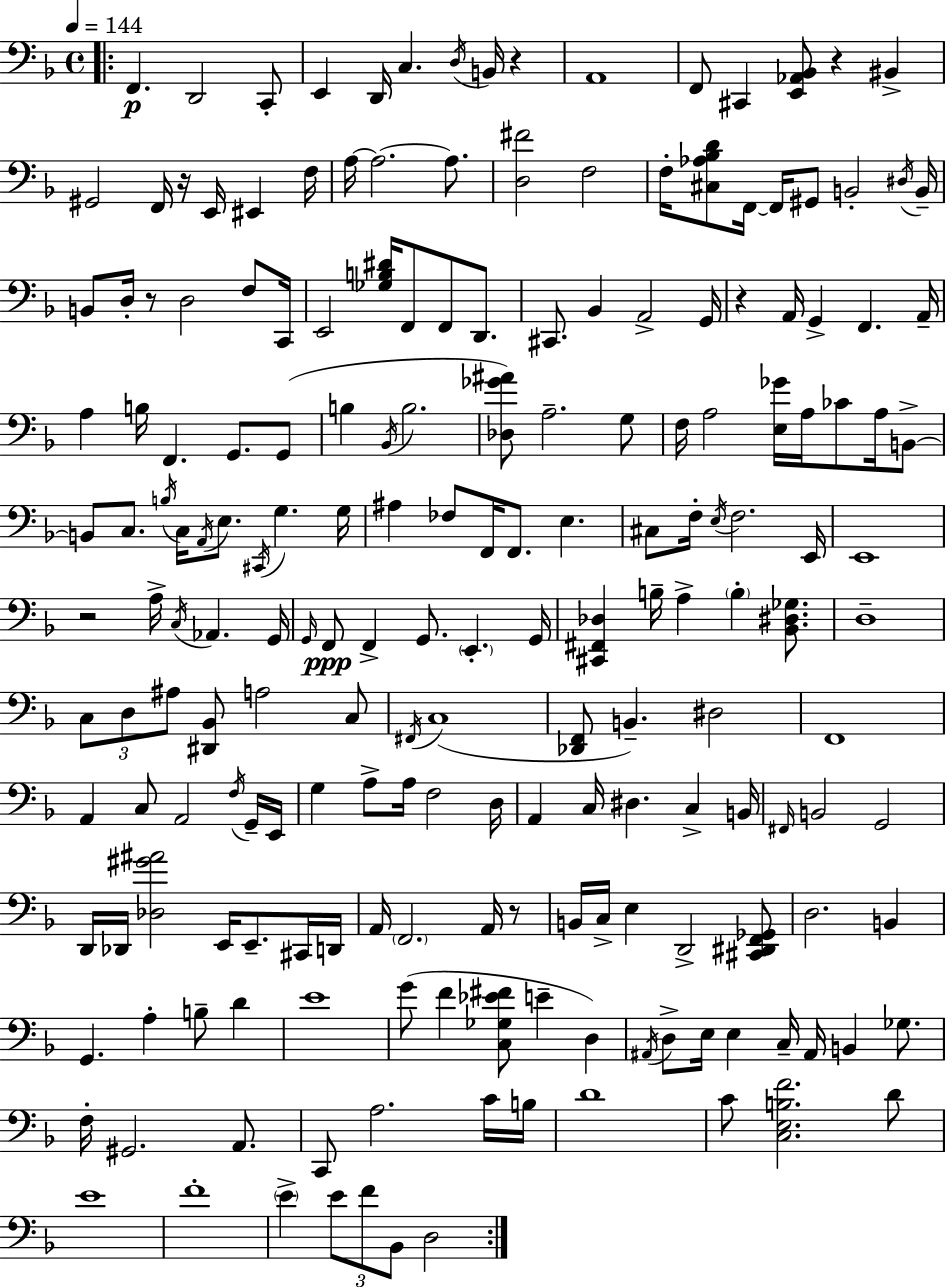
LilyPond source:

{
  \clef bass
  \time 4/4
  \defaultTimeSignature
  \key d \minor
  \tempo 4 = 144
  \repeat volta 2 { \bar ".|:" f,4.\p d,2 c,8-. | e,4 d,16 c4. \acciaccatura { d16 } b,16 r4 | a,1 | f,8 cis,4 <e, aes, bes,>8 r4 bis,4-> | \break gis,2 f,16 r16 e,16 eis,4 f16 | a16~ a2.~ a8. | <d fis'>2 f2 | f16-. <cis aes bes d'>8 f,16~ f,16 gis,8 b,2-. \acciaccatura { dis16 } b,16-- | \break b,8 d16-. r8 d2 f8 c,16 | e,2 <ges b dis'>16 f,8 f,8 d,8. | cis,8. bes,4 a,2-> g,16 | r4 a,16 g,4-> f,4. a,16-- | \break a4 b16 f,4. g,8. g,8( | b4 \acciaccatura { bes,16 } b2. | <des ges' ais'>8) a2.-- g8 | f16 a2 <e ges'>16 a16 ces'8 a16 b,8->~ | \break b,8 c8. \acciaccatura { b16 } c16 \acciaccatura { a,16 } e8. \acciaccatura { cis,16 } g4. g16 | ais4 fes8 f,16 f,8. e4. | cis8 f16-. \acciaccatura { e16 } f2. e,16 | e,1 | \break r2 a16-> \acciaccatura { c16 } aes,4. g,16 | \grace { g,16 }\ppp f,8 f,4-> g,8. \parenthesize e,4.-. g,16 | <cis, fis, des>4 b16-- a4-> \parenthesize b4-. <bes, dis ges>8. | d1-- | \break \tuplet 3/2 { c8 d8 ais8 } <dis, bes,>8 a2 c8 | \acciaccatura { fis,16 } c1( | <des, f,>8 b,4.--) dis2 | f,1 | \break a,4 c8 a,2 \acciaccatura { f16 } g,16-- e,16 | g4 a8-> a16 f2 d16 | a,4 c16 dis4. c4-> b,16 | \grace { fis,16 } b,2 g,2 | \break d,16 des,16 <des gis' ais'>2 e,16 e,8.-- cis,16 d,16 | a,16 \parenthesize f,2. a,16 r8 | b,16 c16-> e4 d,2-> <cis, dis, f, ges,>8 | d2. b,4 | \break g,4. a4-. b8-- d'4 | e'1 | g'8( f'4 <c ges ees' fis'>8 e'4-- d4) | \acciaccatura { ais,16 } d8-> e16 e4 c16-- ais,16 b,4 ges8. | \break f16-. gis,2. a,8. | c,8 a2. c'16 b16 | d'1 | c'8 <c e b f'>2. d'8 | \break e'1 | f'1-. | \parenthesize e'4-> \tuplet 3/2 { e'8 f'8 bes,8 } d2 | }
}